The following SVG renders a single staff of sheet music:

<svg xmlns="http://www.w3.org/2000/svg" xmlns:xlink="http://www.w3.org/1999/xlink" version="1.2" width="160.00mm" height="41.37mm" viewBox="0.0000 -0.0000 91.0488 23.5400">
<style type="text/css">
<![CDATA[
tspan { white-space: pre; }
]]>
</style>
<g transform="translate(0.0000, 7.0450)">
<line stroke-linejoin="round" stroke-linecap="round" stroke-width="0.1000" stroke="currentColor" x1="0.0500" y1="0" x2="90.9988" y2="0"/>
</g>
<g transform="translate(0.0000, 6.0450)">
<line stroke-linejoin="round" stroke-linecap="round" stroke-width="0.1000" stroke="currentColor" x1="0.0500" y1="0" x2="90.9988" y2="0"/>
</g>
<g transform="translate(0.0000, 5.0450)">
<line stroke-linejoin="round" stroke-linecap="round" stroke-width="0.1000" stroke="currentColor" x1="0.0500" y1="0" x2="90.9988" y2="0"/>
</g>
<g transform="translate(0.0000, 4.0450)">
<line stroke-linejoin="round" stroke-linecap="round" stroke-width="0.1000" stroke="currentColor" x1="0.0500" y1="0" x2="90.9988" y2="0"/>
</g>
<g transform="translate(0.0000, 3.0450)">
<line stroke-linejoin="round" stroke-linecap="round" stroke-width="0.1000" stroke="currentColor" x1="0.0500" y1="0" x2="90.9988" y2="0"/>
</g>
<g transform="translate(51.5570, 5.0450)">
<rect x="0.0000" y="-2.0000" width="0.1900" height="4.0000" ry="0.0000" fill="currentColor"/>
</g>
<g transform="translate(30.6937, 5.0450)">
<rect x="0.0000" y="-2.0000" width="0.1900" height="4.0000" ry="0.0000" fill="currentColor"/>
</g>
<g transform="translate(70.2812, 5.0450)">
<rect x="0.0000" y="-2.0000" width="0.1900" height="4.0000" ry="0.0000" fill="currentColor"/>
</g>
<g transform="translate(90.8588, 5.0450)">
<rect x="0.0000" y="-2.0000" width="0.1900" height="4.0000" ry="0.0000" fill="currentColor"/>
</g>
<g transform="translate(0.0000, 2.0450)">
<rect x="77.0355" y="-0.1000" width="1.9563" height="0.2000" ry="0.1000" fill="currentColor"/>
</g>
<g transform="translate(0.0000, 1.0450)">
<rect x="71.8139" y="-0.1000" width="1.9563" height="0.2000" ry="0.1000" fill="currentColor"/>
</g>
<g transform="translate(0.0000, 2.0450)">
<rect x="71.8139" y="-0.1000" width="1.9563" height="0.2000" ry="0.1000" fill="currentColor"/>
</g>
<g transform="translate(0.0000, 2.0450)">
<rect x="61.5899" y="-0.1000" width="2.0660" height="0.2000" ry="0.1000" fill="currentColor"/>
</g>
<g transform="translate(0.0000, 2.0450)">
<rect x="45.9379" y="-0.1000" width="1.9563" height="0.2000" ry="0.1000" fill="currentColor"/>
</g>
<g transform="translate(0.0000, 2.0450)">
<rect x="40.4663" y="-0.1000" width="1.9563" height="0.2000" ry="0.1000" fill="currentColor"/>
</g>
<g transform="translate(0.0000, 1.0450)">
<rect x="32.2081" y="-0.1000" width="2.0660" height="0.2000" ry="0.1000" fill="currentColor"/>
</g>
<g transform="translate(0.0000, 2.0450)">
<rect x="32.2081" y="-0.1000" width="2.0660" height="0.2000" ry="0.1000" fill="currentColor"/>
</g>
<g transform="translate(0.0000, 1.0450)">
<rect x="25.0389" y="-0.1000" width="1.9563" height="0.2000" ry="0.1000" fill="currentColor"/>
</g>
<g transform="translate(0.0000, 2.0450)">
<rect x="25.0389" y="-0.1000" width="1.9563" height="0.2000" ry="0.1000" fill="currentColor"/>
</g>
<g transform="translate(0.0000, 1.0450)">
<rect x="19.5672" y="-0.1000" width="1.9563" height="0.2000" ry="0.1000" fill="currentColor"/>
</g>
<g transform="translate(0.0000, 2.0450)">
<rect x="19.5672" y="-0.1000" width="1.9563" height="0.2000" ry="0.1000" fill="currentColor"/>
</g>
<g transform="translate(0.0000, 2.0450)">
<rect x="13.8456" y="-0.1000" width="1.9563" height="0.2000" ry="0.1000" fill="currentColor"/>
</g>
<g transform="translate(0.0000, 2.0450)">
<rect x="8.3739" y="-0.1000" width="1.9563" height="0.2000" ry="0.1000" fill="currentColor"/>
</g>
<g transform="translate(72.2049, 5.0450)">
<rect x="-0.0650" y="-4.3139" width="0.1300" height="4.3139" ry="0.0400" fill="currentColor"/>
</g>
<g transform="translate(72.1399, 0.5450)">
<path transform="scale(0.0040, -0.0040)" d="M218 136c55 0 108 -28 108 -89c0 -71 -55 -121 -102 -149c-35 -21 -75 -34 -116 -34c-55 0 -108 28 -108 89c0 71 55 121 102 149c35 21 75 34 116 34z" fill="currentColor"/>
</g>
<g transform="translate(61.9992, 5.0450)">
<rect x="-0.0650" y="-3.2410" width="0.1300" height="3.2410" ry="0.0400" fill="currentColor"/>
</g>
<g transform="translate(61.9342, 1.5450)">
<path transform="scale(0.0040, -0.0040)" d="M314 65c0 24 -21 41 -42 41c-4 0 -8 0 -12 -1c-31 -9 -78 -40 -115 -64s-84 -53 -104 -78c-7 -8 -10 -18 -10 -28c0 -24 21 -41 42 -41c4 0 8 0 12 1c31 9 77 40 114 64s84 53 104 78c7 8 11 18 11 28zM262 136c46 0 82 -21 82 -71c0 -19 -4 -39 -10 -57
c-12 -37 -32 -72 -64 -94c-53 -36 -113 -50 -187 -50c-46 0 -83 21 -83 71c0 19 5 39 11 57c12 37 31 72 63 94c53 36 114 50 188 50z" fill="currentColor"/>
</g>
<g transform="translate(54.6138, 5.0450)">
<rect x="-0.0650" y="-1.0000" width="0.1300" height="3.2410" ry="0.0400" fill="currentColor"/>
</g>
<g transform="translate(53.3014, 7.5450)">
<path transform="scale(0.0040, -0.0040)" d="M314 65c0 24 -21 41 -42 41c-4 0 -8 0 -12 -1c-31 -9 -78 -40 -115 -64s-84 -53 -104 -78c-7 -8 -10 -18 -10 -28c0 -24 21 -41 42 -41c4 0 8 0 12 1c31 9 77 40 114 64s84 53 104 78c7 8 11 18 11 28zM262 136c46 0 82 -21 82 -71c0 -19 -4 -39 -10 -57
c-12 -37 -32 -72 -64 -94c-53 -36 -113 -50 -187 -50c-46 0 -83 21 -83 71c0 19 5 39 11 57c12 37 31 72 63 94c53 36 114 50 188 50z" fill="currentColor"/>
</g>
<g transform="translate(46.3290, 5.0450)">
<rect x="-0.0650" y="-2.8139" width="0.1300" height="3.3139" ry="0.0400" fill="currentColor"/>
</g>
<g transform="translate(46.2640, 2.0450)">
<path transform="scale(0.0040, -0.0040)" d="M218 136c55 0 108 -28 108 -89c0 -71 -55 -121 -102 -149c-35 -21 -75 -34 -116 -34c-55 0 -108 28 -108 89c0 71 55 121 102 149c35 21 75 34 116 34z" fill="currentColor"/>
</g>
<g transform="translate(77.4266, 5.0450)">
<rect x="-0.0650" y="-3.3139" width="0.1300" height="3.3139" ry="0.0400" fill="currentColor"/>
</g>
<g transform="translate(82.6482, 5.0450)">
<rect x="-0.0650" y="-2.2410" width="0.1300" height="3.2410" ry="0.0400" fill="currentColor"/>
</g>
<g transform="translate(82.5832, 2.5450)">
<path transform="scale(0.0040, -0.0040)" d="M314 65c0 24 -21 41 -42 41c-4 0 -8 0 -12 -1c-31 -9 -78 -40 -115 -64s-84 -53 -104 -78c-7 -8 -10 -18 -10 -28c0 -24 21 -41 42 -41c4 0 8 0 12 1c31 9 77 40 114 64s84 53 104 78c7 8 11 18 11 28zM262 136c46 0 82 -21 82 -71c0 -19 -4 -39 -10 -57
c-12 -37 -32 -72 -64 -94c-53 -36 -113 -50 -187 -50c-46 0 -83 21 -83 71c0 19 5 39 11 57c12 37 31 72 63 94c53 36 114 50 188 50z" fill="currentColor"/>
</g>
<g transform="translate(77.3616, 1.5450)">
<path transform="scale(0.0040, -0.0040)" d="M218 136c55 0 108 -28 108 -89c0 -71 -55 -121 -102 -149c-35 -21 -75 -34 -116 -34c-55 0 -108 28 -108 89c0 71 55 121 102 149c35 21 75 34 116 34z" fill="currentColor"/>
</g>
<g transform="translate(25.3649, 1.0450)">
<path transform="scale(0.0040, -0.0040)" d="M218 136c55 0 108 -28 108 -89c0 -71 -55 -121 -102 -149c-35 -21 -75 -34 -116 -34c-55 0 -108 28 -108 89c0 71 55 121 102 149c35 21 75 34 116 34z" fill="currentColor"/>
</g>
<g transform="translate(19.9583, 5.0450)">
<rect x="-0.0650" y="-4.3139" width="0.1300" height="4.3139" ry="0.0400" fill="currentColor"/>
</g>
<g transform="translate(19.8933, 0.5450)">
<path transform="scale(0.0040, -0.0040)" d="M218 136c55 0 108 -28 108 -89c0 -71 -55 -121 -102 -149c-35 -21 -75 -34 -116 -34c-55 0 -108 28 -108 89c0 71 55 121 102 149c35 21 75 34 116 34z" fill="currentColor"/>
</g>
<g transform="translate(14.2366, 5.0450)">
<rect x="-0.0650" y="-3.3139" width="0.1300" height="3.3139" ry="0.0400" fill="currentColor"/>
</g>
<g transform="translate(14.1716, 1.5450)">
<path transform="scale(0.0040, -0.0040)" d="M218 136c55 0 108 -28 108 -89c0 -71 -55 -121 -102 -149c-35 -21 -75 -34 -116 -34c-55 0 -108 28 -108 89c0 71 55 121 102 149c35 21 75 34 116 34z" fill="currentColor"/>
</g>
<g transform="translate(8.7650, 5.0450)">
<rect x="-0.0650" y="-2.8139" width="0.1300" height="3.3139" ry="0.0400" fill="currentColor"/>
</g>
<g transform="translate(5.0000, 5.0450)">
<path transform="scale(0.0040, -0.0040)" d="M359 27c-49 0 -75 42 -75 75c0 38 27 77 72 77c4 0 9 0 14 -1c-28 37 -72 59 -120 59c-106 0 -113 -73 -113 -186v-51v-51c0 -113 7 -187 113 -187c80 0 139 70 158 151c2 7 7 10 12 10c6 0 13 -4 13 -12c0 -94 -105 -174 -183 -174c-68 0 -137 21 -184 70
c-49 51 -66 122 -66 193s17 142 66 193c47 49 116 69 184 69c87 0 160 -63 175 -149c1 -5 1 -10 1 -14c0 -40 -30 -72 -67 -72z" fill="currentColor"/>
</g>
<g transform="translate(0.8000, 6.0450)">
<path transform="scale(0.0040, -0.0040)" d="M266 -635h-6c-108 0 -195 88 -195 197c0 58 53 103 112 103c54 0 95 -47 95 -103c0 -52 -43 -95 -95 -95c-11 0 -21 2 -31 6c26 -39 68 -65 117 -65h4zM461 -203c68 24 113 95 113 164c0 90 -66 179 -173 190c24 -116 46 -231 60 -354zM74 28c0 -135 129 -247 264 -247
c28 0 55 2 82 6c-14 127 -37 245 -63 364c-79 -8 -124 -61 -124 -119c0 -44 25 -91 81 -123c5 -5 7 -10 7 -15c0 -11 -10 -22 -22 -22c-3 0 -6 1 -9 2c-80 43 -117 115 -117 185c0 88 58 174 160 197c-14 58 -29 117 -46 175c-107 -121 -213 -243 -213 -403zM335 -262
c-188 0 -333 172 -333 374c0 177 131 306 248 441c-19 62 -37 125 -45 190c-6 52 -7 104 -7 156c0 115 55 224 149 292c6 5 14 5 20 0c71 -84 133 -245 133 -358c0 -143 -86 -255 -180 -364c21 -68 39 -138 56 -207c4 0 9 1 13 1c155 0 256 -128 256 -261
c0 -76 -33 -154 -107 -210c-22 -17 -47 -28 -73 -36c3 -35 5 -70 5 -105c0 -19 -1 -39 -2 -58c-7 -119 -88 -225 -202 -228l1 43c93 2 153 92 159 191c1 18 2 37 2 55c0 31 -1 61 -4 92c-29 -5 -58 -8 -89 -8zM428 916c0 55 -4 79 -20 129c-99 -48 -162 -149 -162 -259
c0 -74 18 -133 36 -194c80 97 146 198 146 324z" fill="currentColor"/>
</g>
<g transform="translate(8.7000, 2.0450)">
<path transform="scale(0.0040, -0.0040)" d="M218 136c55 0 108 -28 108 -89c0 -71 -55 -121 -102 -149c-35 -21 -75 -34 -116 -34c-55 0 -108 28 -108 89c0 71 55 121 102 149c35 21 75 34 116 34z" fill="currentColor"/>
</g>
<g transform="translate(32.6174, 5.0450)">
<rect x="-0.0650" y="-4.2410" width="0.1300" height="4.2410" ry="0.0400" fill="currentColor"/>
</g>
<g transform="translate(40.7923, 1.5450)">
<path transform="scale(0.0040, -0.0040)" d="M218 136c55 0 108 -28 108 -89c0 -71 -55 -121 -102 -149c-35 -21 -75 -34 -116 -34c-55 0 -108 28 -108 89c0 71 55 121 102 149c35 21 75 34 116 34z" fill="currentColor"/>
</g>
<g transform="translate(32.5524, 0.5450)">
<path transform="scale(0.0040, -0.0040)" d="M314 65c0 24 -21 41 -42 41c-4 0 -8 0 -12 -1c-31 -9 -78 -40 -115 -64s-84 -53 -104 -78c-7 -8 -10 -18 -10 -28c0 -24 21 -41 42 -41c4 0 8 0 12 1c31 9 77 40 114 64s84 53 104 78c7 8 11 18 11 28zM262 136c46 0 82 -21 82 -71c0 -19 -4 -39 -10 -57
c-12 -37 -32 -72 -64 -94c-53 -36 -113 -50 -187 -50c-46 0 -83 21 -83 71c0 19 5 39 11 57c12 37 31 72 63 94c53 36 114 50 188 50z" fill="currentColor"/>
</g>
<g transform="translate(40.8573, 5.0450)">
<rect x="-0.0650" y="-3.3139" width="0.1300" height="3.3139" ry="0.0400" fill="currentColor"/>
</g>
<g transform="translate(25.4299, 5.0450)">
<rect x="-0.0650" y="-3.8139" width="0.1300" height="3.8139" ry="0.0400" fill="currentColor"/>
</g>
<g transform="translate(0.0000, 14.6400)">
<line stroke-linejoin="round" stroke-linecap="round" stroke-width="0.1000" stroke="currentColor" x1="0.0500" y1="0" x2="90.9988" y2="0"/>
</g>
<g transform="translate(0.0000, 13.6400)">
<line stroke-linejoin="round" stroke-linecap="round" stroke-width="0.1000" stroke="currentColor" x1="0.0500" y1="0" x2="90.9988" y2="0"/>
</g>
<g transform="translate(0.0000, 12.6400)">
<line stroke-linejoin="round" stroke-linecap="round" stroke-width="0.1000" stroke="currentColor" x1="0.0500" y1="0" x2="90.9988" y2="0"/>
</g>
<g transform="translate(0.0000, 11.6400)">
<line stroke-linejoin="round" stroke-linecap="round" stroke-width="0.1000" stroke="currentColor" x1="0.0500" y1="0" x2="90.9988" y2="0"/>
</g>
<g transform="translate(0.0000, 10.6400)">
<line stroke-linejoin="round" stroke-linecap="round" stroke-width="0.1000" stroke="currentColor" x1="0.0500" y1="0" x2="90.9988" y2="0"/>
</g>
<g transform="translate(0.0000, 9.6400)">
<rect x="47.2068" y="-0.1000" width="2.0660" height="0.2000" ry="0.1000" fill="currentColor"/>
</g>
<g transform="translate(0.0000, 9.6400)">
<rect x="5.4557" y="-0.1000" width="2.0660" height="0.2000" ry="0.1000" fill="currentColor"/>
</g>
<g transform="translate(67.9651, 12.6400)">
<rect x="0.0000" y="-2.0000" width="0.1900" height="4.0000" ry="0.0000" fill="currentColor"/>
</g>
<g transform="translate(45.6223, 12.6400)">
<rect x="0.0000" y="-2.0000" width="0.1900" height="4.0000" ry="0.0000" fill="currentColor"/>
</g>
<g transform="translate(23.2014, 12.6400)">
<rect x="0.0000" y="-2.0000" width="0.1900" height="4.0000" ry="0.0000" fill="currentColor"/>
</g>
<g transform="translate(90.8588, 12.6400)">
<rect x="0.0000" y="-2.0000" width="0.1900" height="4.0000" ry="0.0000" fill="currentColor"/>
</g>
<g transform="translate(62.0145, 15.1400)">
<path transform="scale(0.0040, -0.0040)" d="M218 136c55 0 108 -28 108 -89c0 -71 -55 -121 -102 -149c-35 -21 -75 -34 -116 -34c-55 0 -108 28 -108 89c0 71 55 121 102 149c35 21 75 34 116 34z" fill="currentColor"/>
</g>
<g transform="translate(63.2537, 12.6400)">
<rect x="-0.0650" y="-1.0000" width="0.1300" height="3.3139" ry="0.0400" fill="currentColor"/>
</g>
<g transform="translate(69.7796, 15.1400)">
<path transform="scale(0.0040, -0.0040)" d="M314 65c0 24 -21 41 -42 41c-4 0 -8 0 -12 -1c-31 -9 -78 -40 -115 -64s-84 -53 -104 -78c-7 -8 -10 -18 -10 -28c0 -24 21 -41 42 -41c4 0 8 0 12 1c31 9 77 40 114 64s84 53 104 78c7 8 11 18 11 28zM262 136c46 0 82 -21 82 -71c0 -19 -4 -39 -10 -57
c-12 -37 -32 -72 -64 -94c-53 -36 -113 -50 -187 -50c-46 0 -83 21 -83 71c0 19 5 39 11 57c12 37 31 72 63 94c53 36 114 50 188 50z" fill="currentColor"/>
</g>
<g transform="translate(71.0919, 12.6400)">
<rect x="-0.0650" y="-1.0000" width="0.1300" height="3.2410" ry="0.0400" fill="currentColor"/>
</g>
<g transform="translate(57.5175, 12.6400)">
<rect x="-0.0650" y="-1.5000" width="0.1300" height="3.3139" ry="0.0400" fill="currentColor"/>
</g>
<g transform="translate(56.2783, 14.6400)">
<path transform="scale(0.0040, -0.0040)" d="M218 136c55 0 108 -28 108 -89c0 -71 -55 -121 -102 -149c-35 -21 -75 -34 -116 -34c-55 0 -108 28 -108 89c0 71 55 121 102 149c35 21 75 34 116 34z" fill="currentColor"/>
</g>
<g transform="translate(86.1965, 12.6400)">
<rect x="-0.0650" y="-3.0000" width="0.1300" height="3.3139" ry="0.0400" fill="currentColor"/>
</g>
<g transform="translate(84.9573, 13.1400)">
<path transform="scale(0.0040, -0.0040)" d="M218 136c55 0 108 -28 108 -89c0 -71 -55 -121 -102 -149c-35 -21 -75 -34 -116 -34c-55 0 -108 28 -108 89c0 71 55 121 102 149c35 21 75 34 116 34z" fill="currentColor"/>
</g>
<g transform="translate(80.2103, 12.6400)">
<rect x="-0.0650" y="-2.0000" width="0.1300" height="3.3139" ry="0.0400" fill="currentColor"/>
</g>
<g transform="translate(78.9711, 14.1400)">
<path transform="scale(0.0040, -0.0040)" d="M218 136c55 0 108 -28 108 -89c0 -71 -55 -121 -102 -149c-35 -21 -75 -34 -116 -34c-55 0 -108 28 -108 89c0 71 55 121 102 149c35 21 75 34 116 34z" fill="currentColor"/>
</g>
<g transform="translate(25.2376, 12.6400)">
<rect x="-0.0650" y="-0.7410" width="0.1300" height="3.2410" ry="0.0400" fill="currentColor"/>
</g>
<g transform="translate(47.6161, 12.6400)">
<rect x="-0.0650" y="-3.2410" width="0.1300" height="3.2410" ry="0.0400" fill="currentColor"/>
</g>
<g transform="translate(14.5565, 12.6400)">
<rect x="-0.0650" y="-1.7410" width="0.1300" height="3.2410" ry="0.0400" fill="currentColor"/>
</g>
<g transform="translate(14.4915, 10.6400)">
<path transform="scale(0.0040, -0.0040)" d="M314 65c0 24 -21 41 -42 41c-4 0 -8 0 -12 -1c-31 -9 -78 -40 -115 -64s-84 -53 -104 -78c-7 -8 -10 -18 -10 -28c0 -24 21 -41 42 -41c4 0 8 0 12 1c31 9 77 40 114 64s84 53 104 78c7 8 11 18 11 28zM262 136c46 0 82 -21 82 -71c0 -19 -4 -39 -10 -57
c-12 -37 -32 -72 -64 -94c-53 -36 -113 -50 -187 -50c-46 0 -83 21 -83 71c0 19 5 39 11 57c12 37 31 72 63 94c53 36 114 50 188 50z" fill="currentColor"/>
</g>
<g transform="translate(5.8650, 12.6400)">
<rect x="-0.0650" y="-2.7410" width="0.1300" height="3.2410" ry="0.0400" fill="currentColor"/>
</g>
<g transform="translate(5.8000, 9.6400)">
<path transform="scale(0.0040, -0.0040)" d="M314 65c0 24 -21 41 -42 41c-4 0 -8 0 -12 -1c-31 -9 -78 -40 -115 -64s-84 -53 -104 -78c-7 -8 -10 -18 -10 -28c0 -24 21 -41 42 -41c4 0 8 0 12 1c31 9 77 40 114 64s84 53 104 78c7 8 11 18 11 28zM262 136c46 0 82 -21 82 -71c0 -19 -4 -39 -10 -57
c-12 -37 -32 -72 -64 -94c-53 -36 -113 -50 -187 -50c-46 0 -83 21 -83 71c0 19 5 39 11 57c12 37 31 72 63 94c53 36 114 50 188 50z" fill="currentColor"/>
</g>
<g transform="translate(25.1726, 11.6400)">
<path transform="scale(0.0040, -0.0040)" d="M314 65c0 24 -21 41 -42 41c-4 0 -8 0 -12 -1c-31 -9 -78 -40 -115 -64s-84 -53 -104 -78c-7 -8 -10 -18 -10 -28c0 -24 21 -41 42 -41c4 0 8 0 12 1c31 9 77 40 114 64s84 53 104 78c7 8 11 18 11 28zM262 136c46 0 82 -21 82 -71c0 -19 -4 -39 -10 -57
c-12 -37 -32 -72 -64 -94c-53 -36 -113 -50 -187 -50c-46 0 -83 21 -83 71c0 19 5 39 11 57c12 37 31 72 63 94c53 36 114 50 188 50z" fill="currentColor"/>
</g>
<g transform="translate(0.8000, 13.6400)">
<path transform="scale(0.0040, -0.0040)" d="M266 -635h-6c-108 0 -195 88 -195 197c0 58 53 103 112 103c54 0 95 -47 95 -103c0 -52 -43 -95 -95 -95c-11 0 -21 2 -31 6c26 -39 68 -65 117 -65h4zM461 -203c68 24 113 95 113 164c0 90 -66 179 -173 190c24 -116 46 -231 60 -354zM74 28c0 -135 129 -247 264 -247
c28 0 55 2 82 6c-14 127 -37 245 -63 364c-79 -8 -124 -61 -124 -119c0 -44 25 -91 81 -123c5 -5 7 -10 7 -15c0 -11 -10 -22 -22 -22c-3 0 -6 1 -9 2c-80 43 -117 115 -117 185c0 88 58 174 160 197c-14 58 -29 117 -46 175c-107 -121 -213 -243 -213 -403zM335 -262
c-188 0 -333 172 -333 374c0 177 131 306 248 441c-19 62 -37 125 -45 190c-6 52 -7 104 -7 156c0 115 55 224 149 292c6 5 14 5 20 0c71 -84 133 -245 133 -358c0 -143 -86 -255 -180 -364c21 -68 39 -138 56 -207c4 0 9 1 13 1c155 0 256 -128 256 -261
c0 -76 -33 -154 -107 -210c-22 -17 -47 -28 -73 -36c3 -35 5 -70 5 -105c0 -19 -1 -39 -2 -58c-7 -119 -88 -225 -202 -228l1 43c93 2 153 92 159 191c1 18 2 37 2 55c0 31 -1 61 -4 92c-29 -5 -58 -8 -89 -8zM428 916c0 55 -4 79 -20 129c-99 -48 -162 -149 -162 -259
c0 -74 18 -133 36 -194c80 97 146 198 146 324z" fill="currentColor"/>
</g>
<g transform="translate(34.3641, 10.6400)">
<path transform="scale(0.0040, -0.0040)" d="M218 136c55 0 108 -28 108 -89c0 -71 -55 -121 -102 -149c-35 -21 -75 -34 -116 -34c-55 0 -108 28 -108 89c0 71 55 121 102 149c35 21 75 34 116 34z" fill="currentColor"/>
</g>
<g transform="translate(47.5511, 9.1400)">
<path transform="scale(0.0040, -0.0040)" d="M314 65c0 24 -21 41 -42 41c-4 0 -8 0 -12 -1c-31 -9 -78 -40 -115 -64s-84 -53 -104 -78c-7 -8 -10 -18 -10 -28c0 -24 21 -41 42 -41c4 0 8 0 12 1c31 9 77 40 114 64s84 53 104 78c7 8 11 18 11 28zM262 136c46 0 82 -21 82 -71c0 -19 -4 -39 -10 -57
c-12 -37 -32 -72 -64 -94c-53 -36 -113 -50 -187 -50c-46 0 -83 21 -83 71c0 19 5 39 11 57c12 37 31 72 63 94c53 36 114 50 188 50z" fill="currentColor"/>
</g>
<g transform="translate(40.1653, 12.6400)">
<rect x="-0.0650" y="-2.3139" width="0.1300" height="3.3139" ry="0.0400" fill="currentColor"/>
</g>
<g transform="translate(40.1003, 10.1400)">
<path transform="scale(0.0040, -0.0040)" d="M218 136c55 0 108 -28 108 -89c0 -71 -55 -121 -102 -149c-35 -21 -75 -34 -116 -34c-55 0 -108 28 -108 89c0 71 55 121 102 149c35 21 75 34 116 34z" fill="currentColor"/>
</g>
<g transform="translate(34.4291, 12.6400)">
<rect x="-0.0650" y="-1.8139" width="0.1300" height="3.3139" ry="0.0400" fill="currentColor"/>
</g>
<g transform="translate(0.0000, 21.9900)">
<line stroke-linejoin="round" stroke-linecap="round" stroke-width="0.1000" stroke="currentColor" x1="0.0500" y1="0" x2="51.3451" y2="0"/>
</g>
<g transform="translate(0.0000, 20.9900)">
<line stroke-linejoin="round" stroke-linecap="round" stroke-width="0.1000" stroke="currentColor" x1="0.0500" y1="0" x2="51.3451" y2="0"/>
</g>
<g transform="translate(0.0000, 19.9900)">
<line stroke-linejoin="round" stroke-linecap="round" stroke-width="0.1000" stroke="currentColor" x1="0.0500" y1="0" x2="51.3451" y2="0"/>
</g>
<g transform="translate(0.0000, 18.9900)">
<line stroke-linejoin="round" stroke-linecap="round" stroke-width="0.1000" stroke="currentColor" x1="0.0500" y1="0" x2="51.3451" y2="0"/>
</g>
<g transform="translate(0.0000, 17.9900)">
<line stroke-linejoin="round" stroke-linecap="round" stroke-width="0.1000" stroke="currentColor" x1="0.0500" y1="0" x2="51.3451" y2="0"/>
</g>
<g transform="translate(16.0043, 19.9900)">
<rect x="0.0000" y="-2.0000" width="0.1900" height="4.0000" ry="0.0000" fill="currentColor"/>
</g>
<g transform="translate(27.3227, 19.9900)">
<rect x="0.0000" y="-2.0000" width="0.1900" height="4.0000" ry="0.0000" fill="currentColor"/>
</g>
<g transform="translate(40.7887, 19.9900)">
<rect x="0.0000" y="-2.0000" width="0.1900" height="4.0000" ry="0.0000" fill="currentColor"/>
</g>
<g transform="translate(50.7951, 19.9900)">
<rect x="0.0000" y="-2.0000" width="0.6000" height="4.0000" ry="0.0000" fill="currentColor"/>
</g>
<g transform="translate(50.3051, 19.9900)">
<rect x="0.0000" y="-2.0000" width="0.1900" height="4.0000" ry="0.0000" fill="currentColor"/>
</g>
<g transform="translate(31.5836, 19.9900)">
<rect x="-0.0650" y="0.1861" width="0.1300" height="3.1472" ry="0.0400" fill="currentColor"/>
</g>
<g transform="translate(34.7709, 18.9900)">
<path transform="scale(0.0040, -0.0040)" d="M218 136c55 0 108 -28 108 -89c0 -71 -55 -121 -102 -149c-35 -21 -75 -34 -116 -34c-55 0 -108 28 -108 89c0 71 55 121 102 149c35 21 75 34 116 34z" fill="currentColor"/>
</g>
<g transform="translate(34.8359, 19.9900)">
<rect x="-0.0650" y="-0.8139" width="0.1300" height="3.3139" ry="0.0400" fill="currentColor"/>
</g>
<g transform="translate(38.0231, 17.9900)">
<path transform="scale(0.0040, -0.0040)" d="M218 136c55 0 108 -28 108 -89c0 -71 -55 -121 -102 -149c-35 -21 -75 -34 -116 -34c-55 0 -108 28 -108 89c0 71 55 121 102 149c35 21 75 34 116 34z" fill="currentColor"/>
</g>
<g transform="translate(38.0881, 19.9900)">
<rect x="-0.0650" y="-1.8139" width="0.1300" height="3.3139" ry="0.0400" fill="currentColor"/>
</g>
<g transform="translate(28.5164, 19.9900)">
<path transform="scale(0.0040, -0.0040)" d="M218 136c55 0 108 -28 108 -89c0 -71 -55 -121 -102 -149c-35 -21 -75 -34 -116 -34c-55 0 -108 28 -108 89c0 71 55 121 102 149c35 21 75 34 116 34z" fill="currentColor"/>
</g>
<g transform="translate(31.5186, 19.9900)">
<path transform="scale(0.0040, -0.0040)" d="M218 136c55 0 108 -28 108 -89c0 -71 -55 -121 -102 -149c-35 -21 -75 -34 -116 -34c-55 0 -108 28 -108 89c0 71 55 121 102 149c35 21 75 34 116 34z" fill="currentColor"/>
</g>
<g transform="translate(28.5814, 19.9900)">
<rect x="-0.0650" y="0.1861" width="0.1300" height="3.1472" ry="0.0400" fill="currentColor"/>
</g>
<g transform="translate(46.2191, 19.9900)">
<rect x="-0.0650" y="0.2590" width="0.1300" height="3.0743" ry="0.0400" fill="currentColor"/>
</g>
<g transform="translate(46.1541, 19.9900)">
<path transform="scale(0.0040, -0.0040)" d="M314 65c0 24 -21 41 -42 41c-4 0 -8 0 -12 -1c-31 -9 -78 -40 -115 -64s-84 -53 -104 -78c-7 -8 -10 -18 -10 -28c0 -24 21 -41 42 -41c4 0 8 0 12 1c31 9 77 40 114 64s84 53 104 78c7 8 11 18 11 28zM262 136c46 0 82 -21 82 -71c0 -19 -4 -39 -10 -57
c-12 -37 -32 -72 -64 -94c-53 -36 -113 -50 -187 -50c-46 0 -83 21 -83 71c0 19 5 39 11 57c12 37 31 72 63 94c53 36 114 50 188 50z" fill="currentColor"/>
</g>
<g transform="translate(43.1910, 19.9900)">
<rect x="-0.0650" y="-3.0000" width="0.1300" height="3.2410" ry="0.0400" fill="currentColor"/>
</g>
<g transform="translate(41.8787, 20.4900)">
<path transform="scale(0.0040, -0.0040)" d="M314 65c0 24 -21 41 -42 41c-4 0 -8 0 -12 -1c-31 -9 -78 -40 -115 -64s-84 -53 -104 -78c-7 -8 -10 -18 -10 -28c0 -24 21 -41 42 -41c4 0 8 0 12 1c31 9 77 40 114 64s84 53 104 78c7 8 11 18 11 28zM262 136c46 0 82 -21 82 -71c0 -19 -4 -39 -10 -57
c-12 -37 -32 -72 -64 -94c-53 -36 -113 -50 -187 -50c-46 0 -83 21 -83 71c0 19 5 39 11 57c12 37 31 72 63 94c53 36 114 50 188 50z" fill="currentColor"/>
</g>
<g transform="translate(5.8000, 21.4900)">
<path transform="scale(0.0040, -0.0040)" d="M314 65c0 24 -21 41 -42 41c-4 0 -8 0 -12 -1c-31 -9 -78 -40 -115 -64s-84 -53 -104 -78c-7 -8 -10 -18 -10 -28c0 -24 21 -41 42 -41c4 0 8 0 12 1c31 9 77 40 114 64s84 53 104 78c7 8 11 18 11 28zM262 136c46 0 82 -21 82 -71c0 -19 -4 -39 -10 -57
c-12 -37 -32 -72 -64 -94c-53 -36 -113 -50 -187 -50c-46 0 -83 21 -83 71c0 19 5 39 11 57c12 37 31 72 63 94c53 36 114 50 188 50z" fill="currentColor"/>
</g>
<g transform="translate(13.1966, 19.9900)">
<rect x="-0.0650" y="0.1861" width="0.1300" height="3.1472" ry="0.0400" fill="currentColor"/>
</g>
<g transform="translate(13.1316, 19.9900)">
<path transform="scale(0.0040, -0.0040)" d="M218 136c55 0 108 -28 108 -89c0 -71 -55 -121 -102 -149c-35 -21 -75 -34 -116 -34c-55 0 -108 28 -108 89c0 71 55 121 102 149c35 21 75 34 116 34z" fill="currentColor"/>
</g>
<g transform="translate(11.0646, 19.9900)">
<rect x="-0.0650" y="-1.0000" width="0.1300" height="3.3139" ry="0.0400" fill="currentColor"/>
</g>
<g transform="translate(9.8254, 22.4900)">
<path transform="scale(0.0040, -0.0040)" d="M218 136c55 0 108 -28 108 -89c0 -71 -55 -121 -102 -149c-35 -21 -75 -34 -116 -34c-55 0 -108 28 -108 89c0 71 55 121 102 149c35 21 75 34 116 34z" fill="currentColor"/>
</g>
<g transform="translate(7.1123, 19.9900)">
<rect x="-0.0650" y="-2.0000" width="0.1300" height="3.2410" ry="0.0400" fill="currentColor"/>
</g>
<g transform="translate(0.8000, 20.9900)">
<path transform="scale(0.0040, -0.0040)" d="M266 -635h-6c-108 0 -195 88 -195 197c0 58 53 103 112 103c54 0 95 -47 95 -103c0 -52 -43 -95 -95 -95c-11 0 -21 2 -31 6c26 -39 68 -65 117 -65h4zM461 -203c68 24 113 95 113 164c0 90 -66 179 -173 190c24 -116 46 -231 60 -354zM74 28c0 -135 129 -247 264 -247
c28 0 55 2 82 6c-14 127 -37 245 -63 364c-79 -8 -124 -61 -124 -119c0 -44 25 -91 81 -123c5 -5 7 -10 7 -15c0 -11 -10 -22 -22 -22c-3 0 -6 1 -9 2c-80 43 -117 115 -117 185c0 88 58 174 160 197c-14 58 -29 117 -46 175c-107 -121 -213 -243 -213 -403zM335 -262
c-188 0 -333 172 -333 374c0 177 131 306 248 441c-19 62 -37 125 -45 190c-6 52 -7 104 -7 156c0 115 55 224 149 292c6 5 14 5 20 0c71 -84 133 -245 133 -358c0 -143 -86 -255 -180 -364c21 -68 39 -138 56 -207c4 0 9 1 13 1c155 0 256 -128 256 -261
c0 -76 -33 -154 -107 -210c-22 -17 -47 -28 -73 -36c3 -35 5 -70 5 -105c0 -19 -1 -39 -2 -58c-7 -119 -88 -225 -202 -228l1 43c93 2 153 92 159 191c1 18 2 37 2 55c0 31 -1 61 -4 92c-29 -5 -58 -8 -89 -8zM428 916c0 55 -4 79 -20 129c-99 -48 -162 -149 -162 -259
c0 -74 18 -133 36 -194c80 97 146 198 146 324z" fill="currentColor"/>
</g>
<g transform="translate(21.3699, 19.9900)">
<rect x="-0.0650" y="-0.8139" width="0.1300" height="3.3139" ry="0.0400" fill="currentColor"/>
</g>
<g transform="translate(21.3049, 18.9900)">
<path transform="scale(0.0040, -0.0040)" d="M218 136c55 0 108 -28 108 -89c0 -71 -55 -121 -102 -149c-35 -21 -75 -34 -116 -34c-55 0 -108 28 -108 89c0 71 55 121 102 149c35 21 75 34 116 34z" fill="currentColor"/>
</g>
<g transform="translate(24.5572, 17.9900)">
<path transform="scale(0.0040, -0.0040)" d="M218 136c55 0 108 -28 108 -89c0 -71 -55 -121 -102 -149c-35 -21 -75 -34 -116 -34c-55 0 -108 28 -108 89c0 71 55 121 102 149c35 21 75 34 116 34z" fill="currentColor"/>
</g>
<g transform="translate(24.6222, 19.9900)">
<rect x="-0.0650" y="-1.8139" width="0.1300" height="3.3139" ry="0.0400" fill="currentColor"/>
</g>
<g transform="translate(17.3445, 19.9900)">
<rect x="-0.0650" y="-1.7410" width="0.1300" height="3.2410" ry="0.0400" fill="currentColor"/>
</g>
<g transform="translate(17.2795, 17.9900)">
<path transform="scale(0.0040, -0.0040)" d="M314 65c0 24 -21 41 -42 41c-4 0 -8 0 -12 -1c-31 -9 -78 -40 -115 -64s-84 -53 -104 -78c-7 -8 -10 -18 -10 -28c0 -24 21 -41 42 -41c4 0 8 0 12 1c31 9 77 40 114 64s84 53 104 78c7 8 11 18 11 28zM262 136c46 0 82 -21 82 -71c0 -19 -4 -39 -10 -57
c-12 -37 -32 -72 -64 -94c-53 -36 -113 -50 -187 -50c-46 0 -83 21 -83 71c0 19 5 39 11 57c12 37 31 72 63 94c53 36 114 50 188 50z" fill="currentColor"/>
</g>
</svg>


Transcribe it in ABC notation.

X:1
T:
M:C
L:1/8
K:C
a2 b2 d'2 c'2 | d'4 b2 a2 | D4 b4 | d'2 b2 g4 |
a4 f4 | d4 f2 g2 | b4 E2 D2 | D4 F2 A2 |
F4 D2 B2 | f4 d2 f2 | B2 B2 d2 f2 | A4 B4 |]